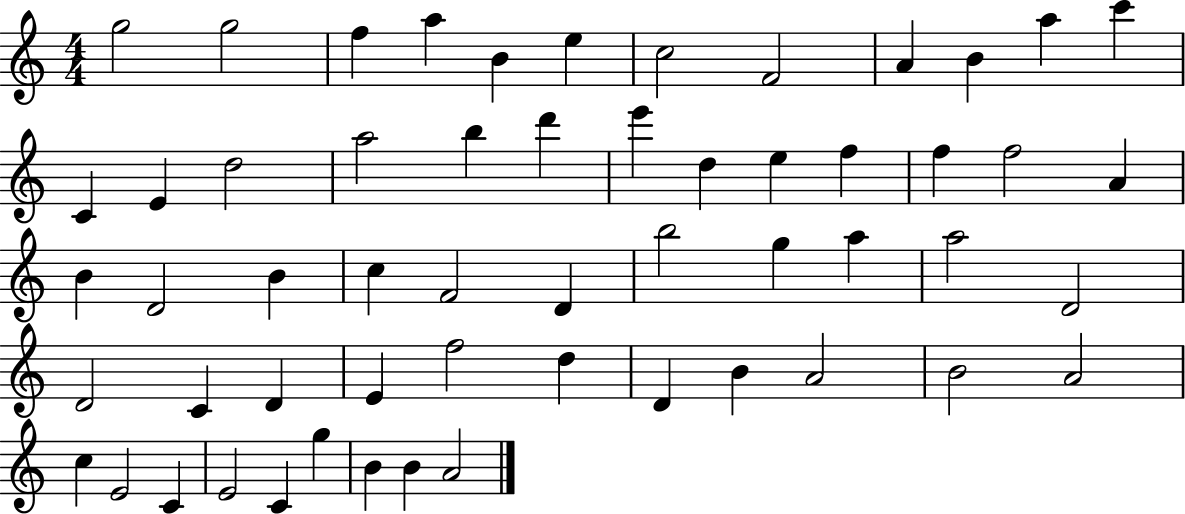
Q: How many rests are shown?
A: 0